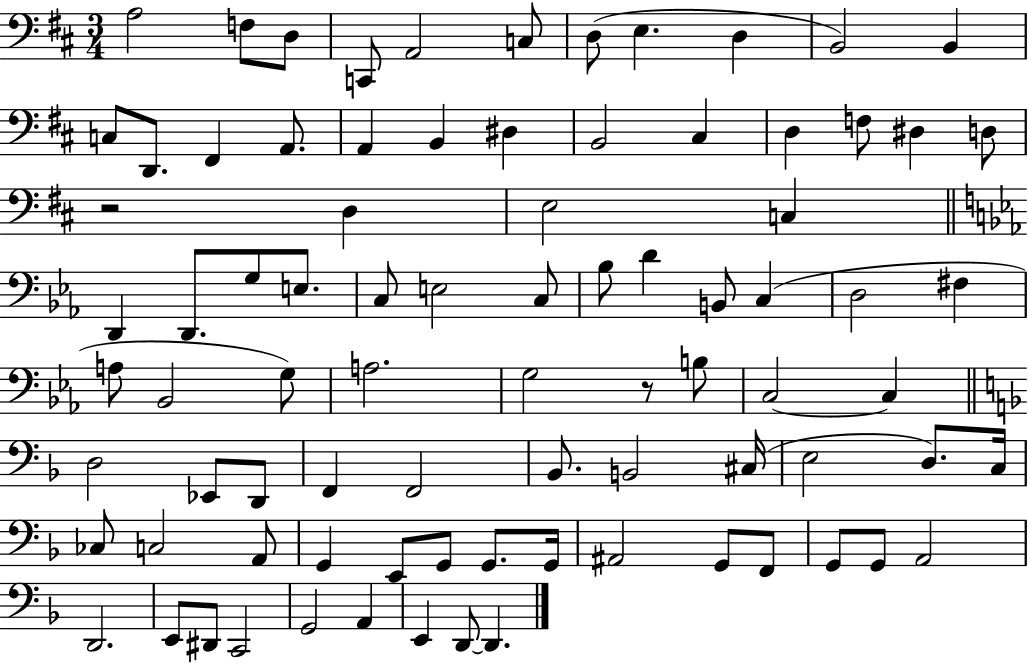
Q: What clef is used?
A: bass